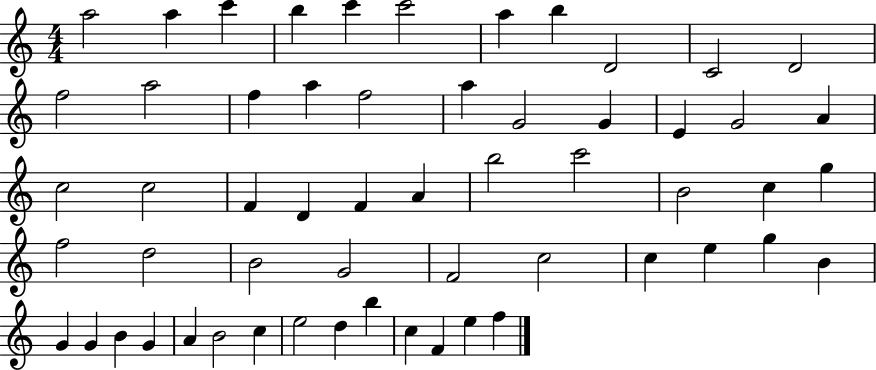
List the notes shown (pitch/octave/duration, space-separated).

A5/h A5/q C6/q B5/q C6/q C6/h A5/q B5/q D4/h C4/h D4/h F5/h A5/h F5/q A5/q F5/h A5/q G4/h G4/q E4/q G4/h A4/q C5/h C5/h F4/q D4/q F4/q A4/q B5/h C6/h B4/h C5/q G5/q F5/h D5/h B4/h G4/h F4/h C5/h C5/q E5/q G5/q B4/q G4/q G4/q B4/q G4/q A4/q B4/h C5/q E5/h D5/q B5/q C5/q F4/q E5/q F5/q